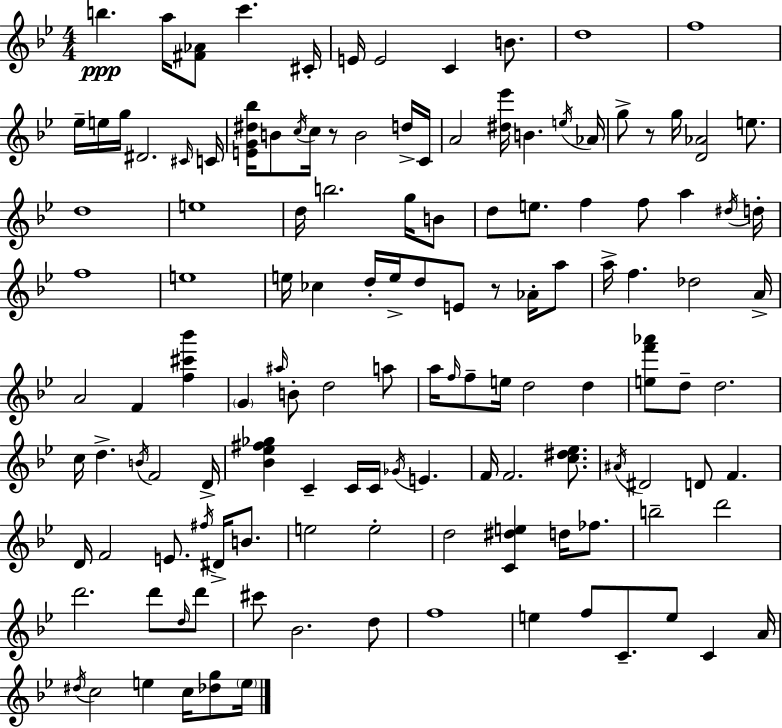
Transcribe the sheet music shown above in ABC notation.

X:1
T:
M:4/4
L:1/8
K:Gm
!ppp!=b3 a/2 [^F_A] c'3 .^C/2 | =E/2 =E4 C2 =B3/2 | d8 | f8 |
!tenuto!e/2 =e/2 g/2 ^D6 {^C/2} =C/2 | [=EG^db]/2 =B {/c/2} c/2 z =B4 !accent!=d/2 C/2 | A4 [^de']/2 =B3 {/=e/2} _A/2 | !accent!g z g/2 [D_A]4 =e3/2 |
d8 | =e8 | d/2 =b6 g/2 =B | d =e3/2 f2 f a2 {/^d/2} .=d/2 |
f8 | =e8 | =e/2 _c2 .d/2 !accent!=e/2 d =E z ._A/2 =a | !accent!a/2 f3 _d4 !accent!A/2 |
A4 F2 [f^c'b']2 | G2 {^a/2} .=B d4 =a | a/2 {f/2} !tenuto!f =e/2 d4 d2 | [=ef'_a'] !tenuto!d d6 |
c/2 !accent!d3 {/=B/2} F4 !accent!D/2 | [Be^f_g]2 !tenuto!C2 C/2 C/2 {/_G/2} =E3 | F/2 F6 [c^de]3/2 | {/^A/2} ^D4 =D F3 |
D/2 F4 =E3/2 {/^f/2} !accent!^D/2 =B3/2 | =e4 .=e4 | d4 [C^d=e]2 =d/2 _f3/2 | !tenuto!=b4 d'4 |
d'6 d' {d/2} d' | ^c' B6 d | f8 | =e2 f !tenuto!C3/2 =e C2 A/2 |
{/^d/2} c4 =e2 c/2 [_dg] =e/2 |]